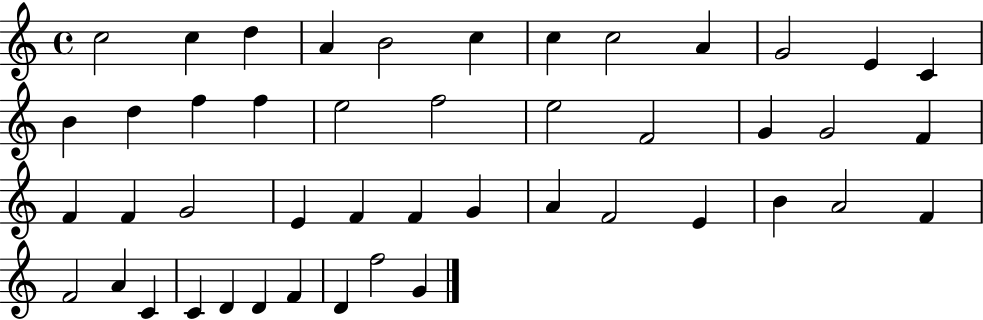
C5/h C5/q D5/q A4/q B4/h C5/q C5/q C5/h A4/q G4/h E4/q C4/q B4/q D5/q F5/q F5/q E5/h F5/h E5/h F4/h G4/q G4/h F4/q F4/q F4/q G4/h E4/q F4/q F4/q G4/q A4/q F4/h E4/q B4/q A4/h F4/q F4/h A4/q C4/q C4/q D4/q D4/q F4/q D4/q F5/h G4/q